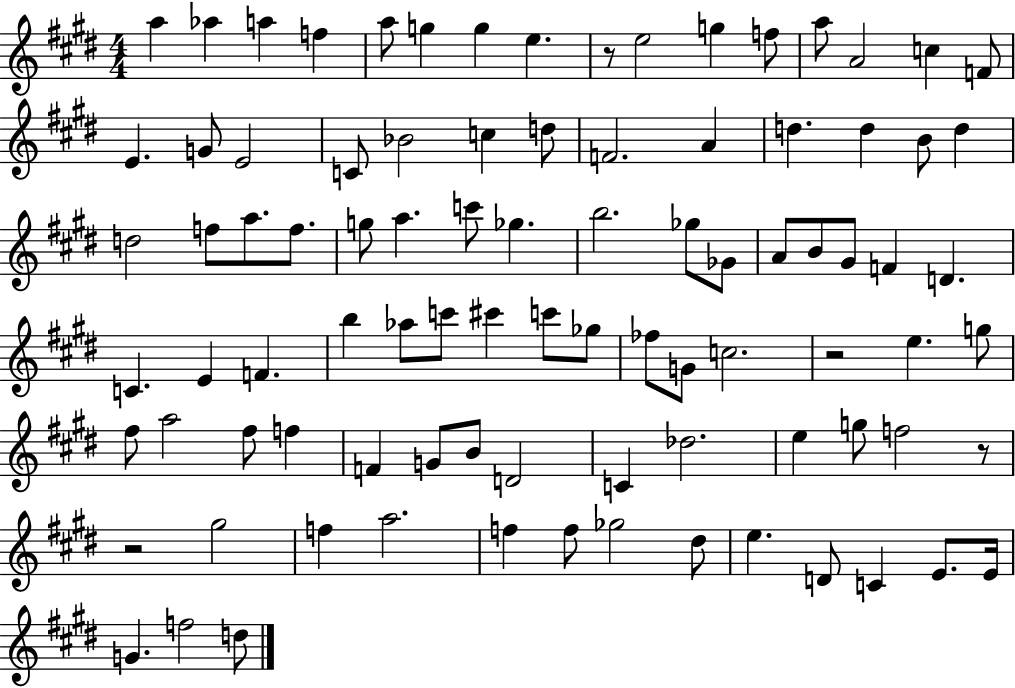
{
  \clef treble
  \numericTimeSignature
  \time 4/4
  \key e \major
  a''4 aes''4 a''4 f''4 | a''8 g''4 g''4 e''4. | r8 e''2 g''4 f''8 | a''8 a'2 c''4 f'8 | \break e'4. g'8 e'2 | c'8 bes'2 c''4 d''8 | f'2. a'4 | d''4. d''4 b'8 d''4 | \break d''2 f''8 a''8. f''8. | g''8 a''4. c'''8 ges''4. | b''2. ges''8 ges'8 | a'8 b'8 gis'8 f'4 d'4. | \break c'4. e'4 f'4. | b''4 aes''8 c'''8 cis'''4 c'''8 ges''8 | fes''8 g'8 c''2. | r2 e''4. g''8 | \break fis''8 a''2 fis''8 f''4 | f'4 g'8 b'8 d'2 | c'4 des''2. | e''4 g''8 f''2 r8 | \break r2 gis''2 | f''4 a''2. | f''4 f''8 ges''2 dis''8 | e''4. d'8 c'4 e'8. e'16 | \break g'4. f''2 d''8 | \bar "|."
}